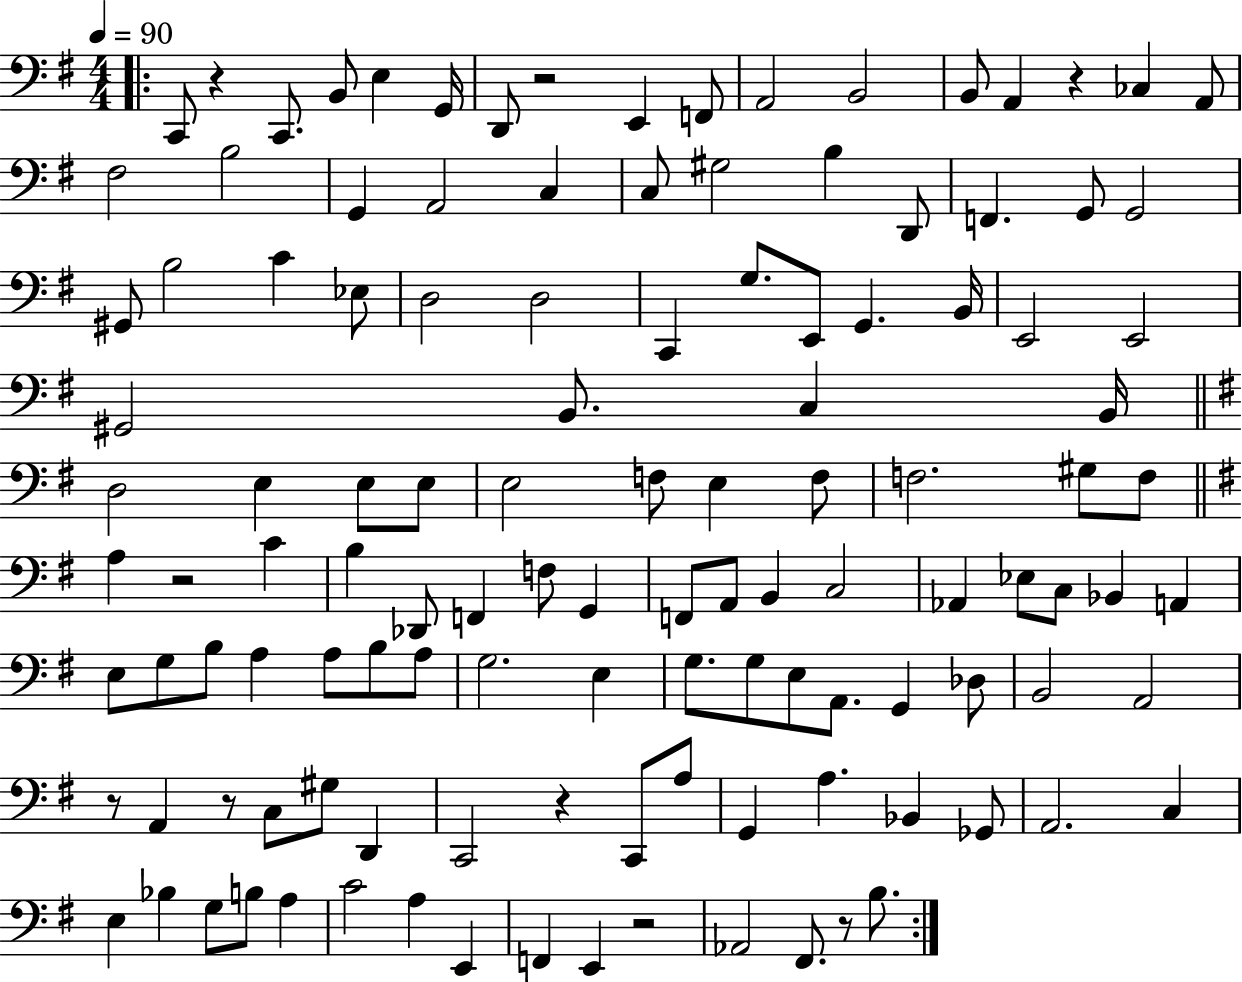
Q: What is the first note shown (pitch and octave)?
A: C2